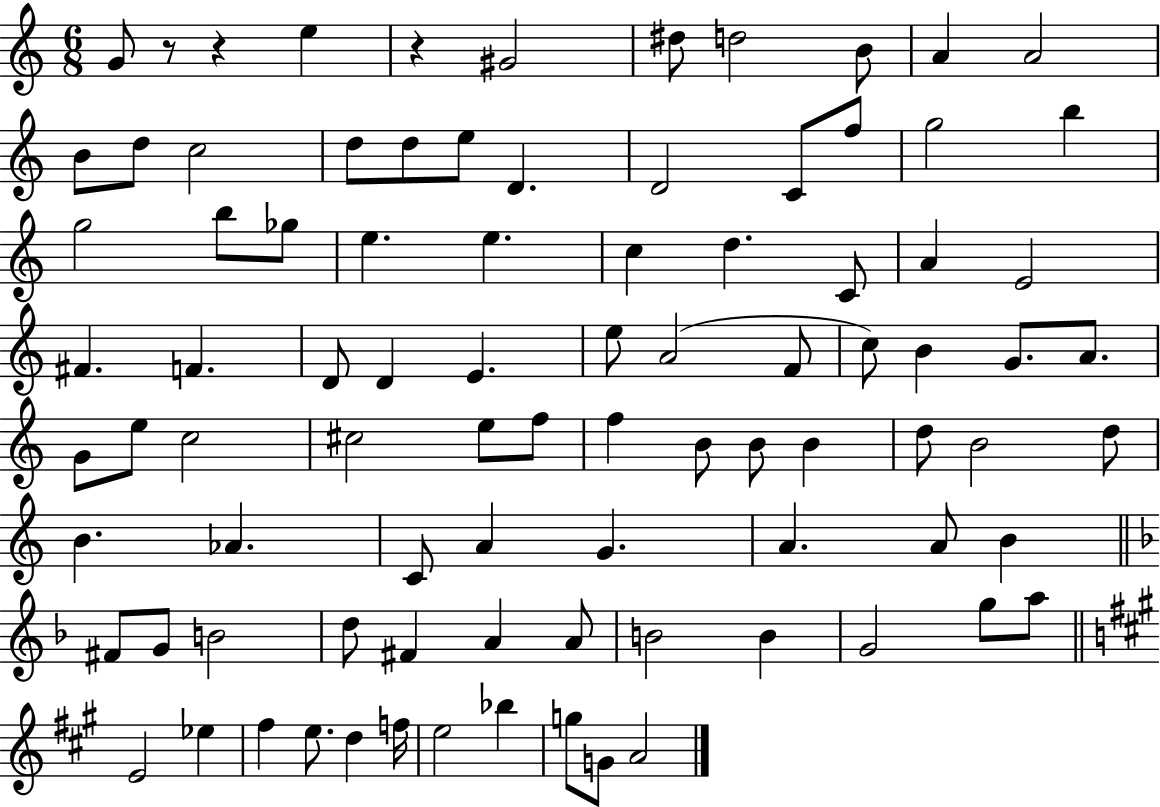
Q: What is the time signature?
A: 6/8